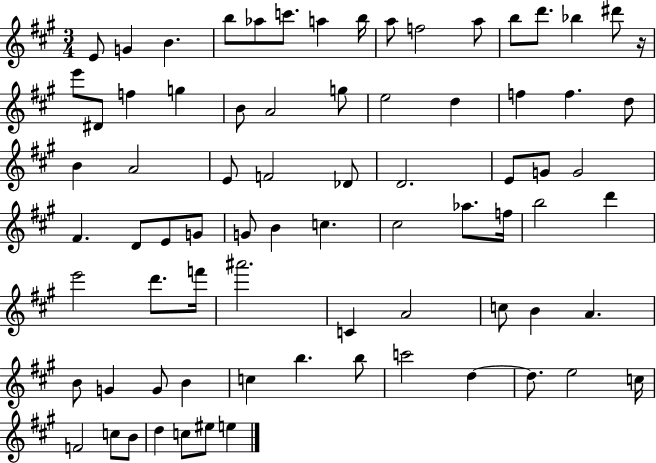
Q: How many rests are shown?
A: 1